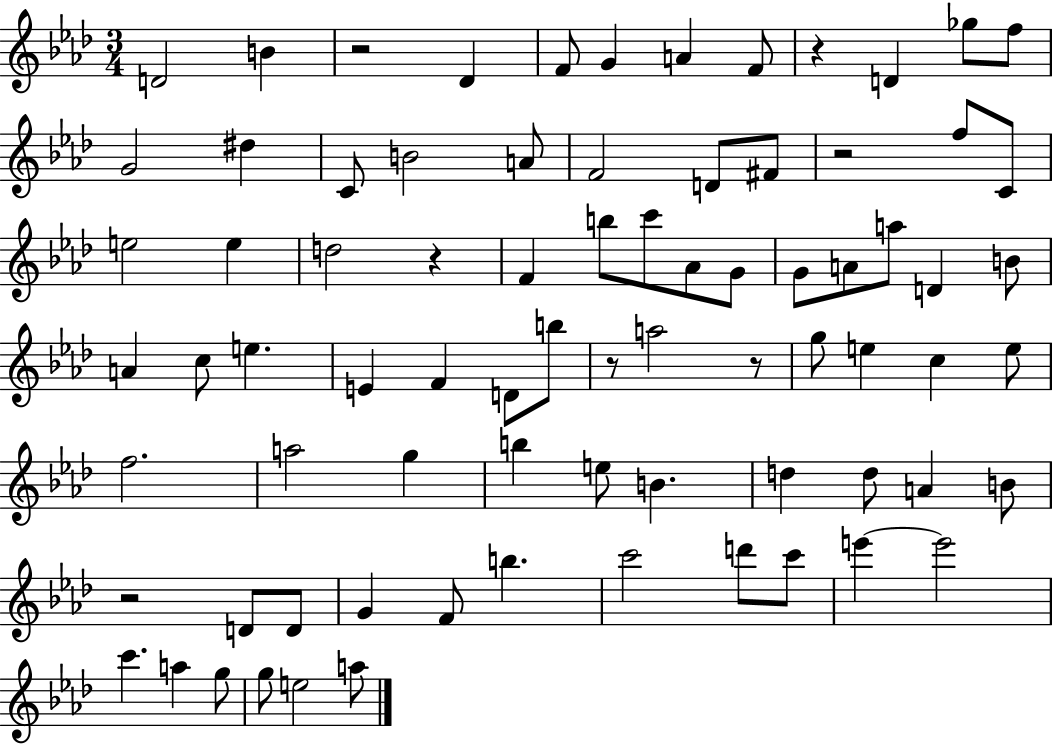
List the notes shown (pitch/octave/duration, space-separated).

D4/h B4/q R/h Db4/q F4/e G4/q A4/q F4/e R/q D4/q Gb5/e F5/e G4/h D#5/q C4/e B4/h A4/e F4/h D4/e F#4/e R/h F5/e C4/e E5/h E5/q D5/h R/q F4/q B5/e C6/e Ab4/e G4/e G4/e A4/e A5/e D4/q B4/e A4/q C5/e E5/q. E4/q F4/q D4/e B5/e R/e A5/h R/e G5/e E5/q C5/q E5/e F5/h. A5/h G5/q B5/q E5/e B4/q. D5/q D5/e A4/q B4/e R/h D4/e D4/e G4/q F4/e B5/q. C6/h D6/e C6/e E6/q E6/h C6/q. A5/q G5/e G5/e E5/h A5/e